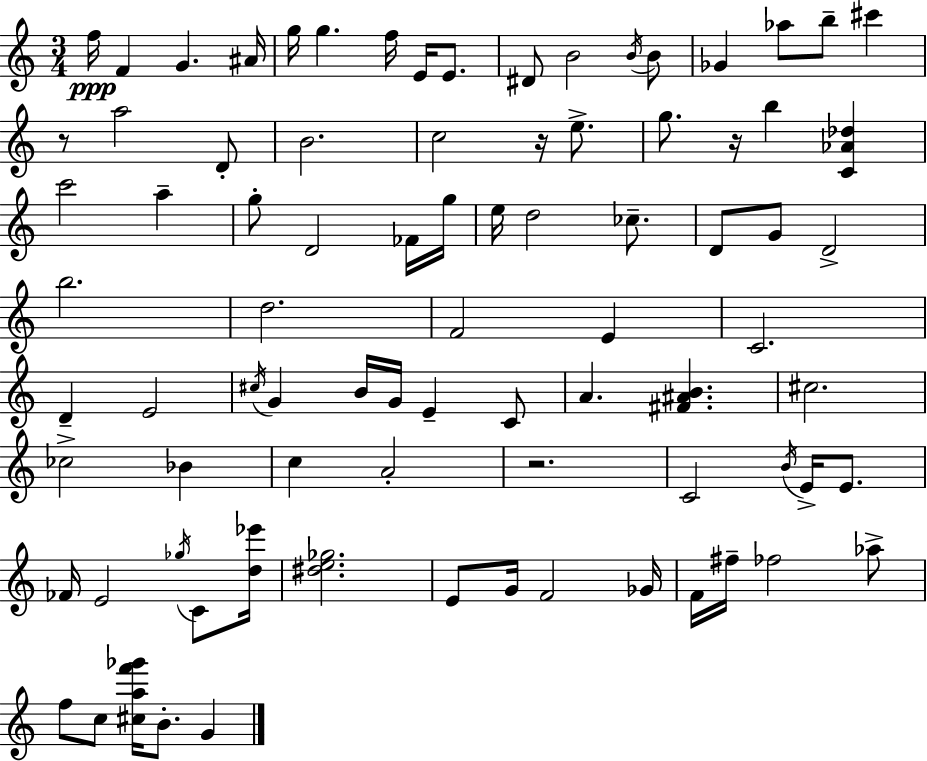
X:1
T:
M:3/4
L:1/8
K:C
!ppp!f/2 F2 G3 ^A/2 | g/2 g3 f/2 E/2 E3/2 | ^D B4 {/B/2} B | _G2 _a !tenuto!b ^c'2 |
z a4 .D | B6 | c4 z/2 !accent!e3/2 | g3/2 z/2 b2 [C_A_d]2 |
c'4 !tenuto!a2 | .g D4 _F/2 g/2 | e/2 d4 !tenuto!_c3/2 | D G !accent!D4 |
b6 | d6 | F4 E2 | C6 |
!tenuto!D2 E4 | {/^c/2} G2 B/2 G/2 !tenuto!E2 =C | A3 [^F^AB]3 | ^c6 |
!accent!_c4 _B2 | c2 .A4 | z6 | C4 {/B/2} !accent!E/2 E3/2 |
_F/2 E4 {/_g/2} C [d_e']/2 | [^de_g]6 | E G/2 F4 _G/2 | F/2 !tenuto!^f/2 _f4 !accent!_a |
f c [^caf'_g']/2 .B3/2 =G2 |]